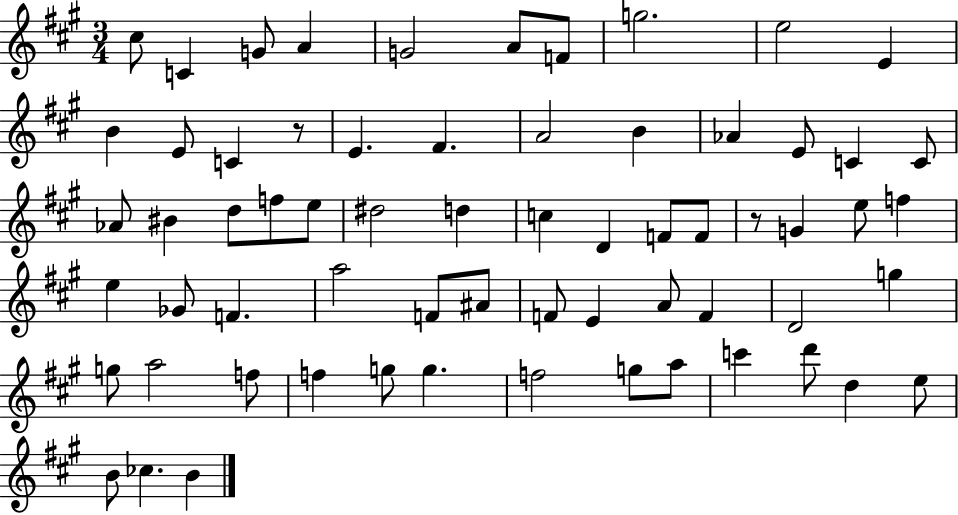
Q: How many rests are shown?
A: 2